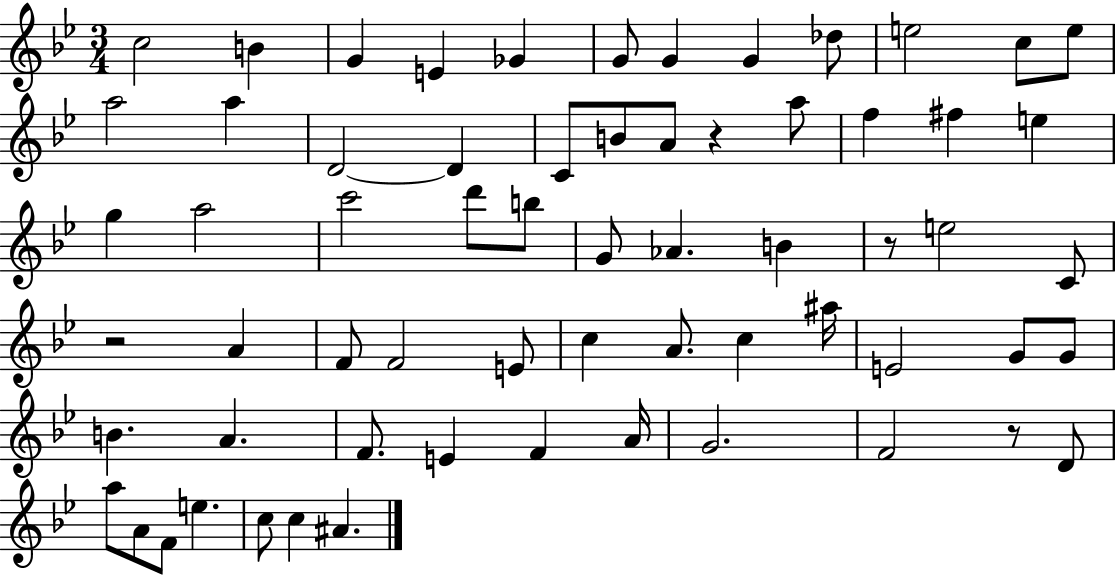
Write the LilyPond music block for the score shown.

{
  \clef treble
  \numericTimeSignature
  \time 3/4
  \key bes \major
  c''2 b'4 | g'4 e'4 ges'4 | g'8 g'4 g'4 des''8 | e''2 c''8 e''8 | \break a''2 a''4 | d'2~ d'4 | c'8 b'8 a'8 r4 a''8 | f''4 fis''4 e''4 | \break g''4 a''2 | c'''2 d'''8 b''8 | g'8 aes'4. b'4 | r8 e''2 c'8 | \break r2 a'4 | f'8 f'2 e'8 | c''4 a'8. c''4 ais''16 | e'2 g'8 g'8 | \break b'4. a'4. | f'8. e'4 f'4 a'16 | g'2. | f'2 r8 d'8 | \break a''8 a'8 f'8 e''4. | c''8 c''4 ais'4. | \bar "|."
}